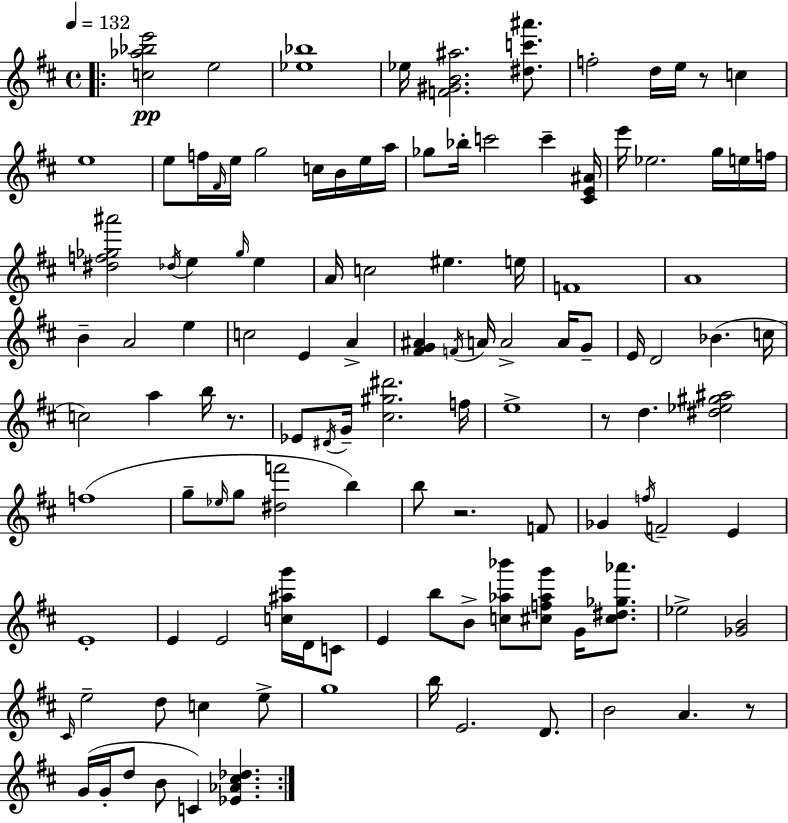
[C5,Ab5,Bb5,E6]/h E5/h [Eb5,Bb5]/w Eb5/s [F4,G#4,B4,A#5]/h. [D#5,C6,A#6]/e. F5/h D5/s E5/s R/e C5/q E5/w E5/e F5/s {F#4/s} E5/s G5/h C5/s B4/s E5/s A5/s Gb5/e Bb5/s C6/h C6/q [C#4,E4,A#4]/s E6/s Eb5/h. G5/s E5/s F5/s [D#5,F5,Gb5,A#6]/h {Db5/s} E5/q {Gb5/s} E5/q A4/s C5/h E#5/q. E5/s F4/w A4/w B4/q A4/h E5/q C5/h E4/q A4/q [F#4,G4,A#4]/q {F4/s} A4/s A4/h A4/s G4/e E4/s D4/h Bb4/q. C5/s C5/h A5/q B5/s R/e. Eb4/e {D#4/s} G4/s [C#5,G#5,D#6]/h. F5/s E5/w R/e D5/q. [D#5,Eb5,G#5,A#5]/h F5/w G5/e {Eb5/s} G5/e [D#5,F6]/h B5/q B5/e R/h. F4/e Gb4/q {F5/s} F4/h E4/q E4/w E4/q E4/h [C5,A#5,G6]/s D4/s C4/e E4/q B5/e B4/e [C5,Ab5,Bb6]/e [C#5,F5,Ab5,G6]/e G4/s [C#5,D#5,Gb5,Ab6]/e. Eb5/h [Gb4,B4]/h {C#4/s} E5/h D5/e C5/q E5/e G5/w B5/s E4/h. D4/e. B4/h A4/q. R/e G4/s G4/s D5/e B4/e C4/q [Eb4,Ab4,C#5,Db5]/q.